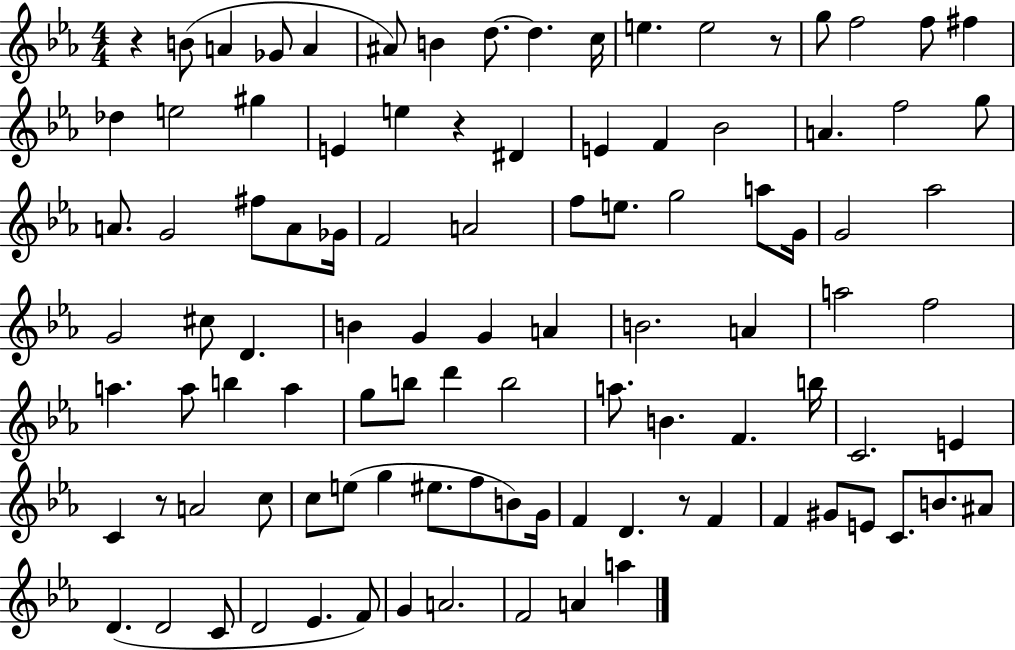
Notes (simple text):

R/q B4/e A4/q Gb4/e A4/q A#4/e B4/q D5/e. D5/q. C5/s E5/q. E5/h R/e G5/e F5/h F5/e F#5/q Db5/q E5/h G#5/q E4/q E5/q R/q D#4/q E4/q F4/q Bb4/h A4/q. F5/h G5/e A4/e. G4/h F#5/e A4/e Gb4/s F4/h A4/h F5/e E5/e. G5/h A5/e G4/s G4/h Ab5/h G4/h C#5/e D4/q. B4/q G4/q G4/q A4/q B4/h. A4/q A5/h F5/h A5/q. A5/e B5/q A5/q G5/e B5/e D6/q B5/h A5/e. B4/q. F4/q. B5/s C4/h. E4/q C4/q R/e A4/h C5/e C5/e E5/e G5/q E#5/e. F5/e B4/e G4/s F4/q D4/q. R/e F4/q F4/q G#4/e E4/e C4/e. B4/e. A#4/e D4/q. D4/h C4/e D4/h Eb4/q. F4/e G4/q A4/h. F4/h A4/q A5/q